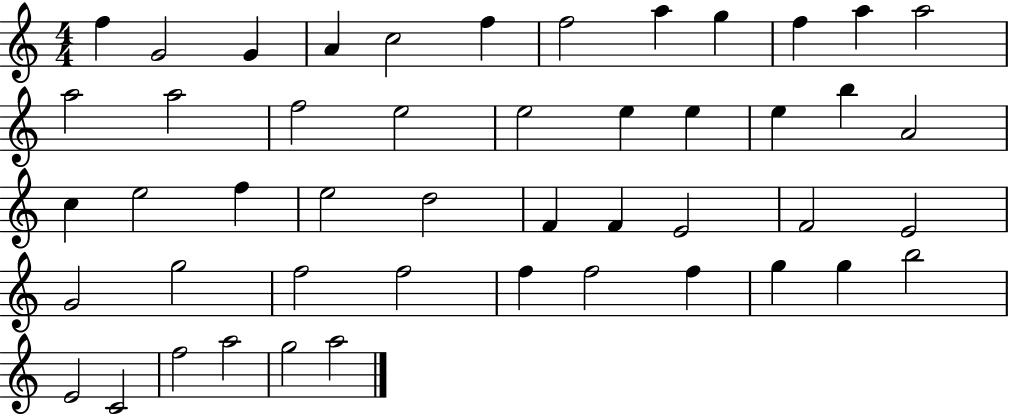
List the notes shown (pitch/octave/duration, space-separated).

F5/q G4/h G4/q A4/q C5/h F5/q F5/h A5/q G5/q F5/q A5/q A5/h A5/h A5/h F5/h E5/h E5/h E5/q E5/q E5/q B5/q A4/h C5/q E5/h F5/q E5/h D5/h F4/q F4/q E4/h F4/h E4/h G4/h G5/h F5/h F5/h F5/q F5/h F5/q G5/q G5/q B5/h E4/h C4/h F5/h A5/h G5/h A5/h